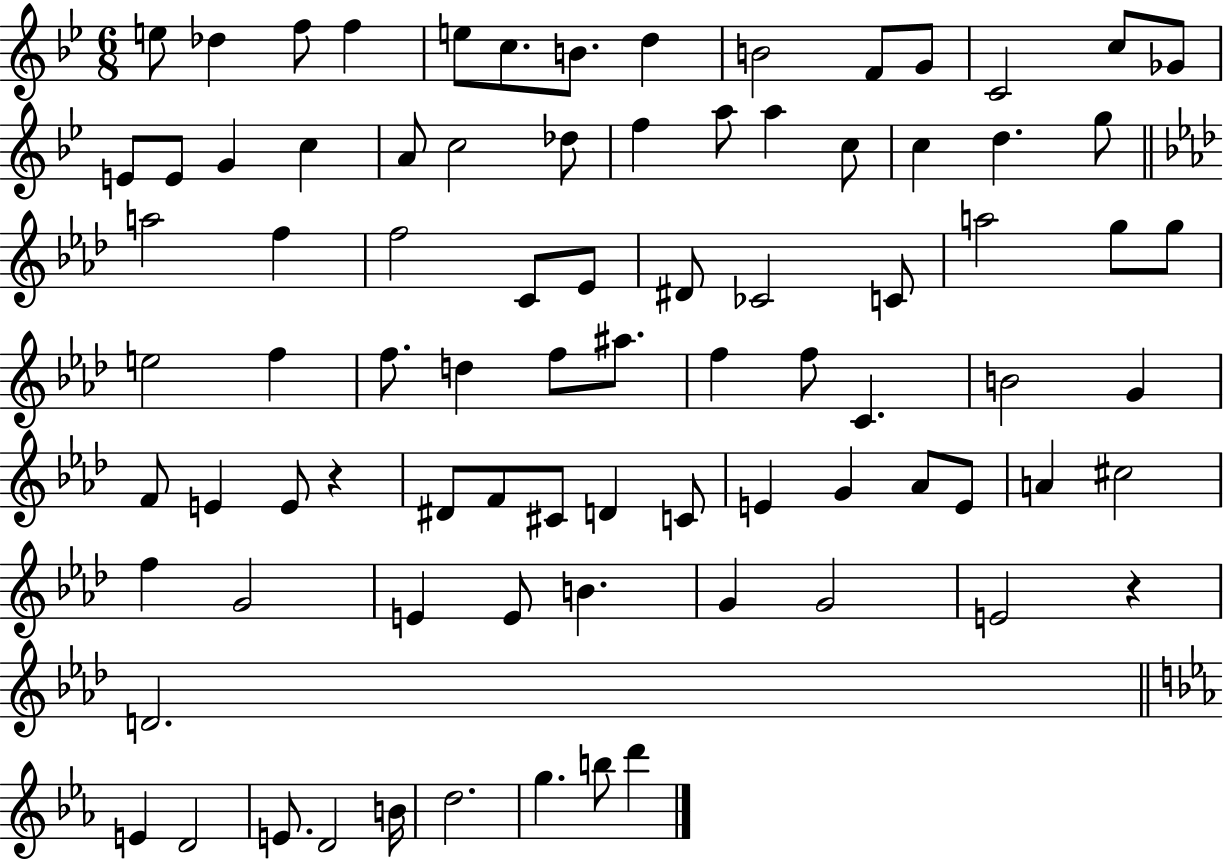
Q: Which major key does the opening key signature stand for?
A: Bb major